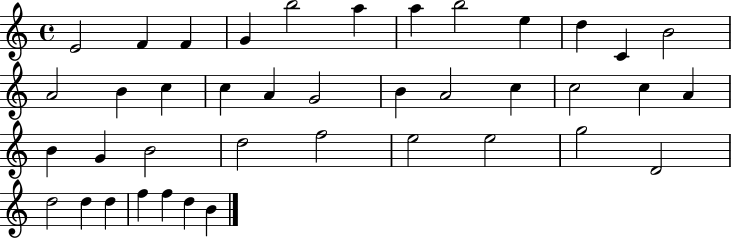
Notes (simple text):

E4/h F4/q F4/q G4/q B5/h A5/q A5/q B5/h E5/q D5/q C4/q B4/h A4/h B4/q C5/q C5/q A4/q G4/h B4/q A4/h C5/q C5/h C5/q A4/q B4/q G4/q B4/h D5/h F5/h E5/h E5/h G5/h D4/h D5/h D5/q D5/q F5/q F5/q D5/q B4/q